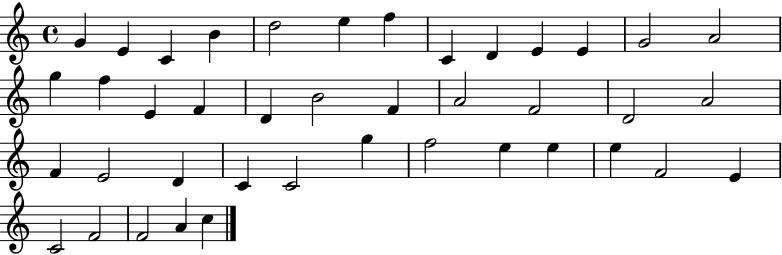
G4/q E4/q C4/q B4/q D5/h E5/q F5/q C4/q D4/q E4/q E4/q G4/h A4/h G5/q F5/q E4/q F4/q D4/q B4/h F4/q A4/h F4/h D4/h A4/h F4/q E4/h D4/q C4/q C4/h G5/q F5/h E5/q E5/q E5/q F4/h E4/q C4/h F4/h F4/h A4/q C5/q